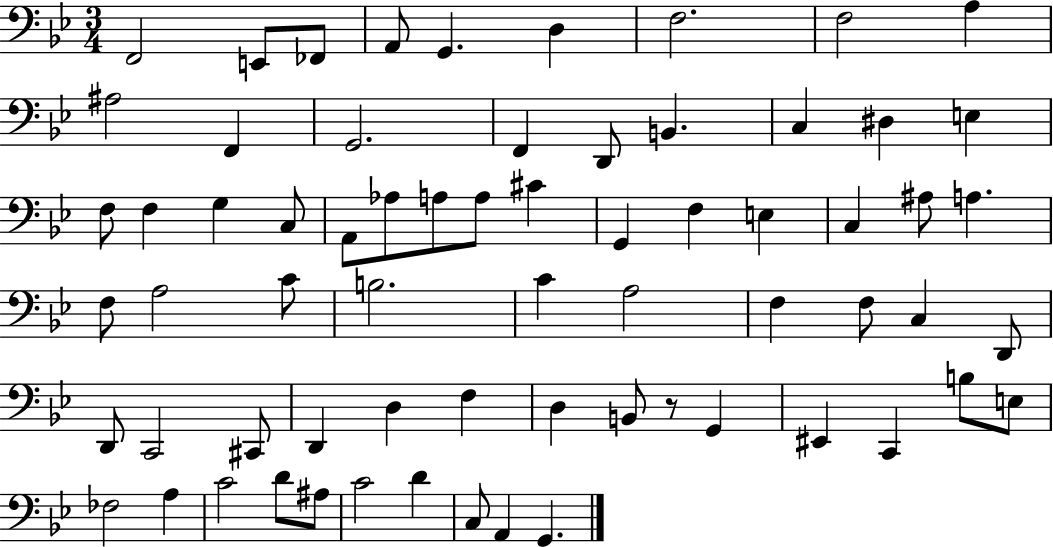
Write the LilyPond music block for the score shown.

{
  \clef bass
  \numericTimeSignature
  \time 3/4
  \key bes \major
  f,2 e,8 fes,8 | a,8 g,4. d4 | f2. | f2 a4 | \break ais2 f,4 | g,2. | f,4 d,8 b,4. | c4 dis4 e4 | \break f8 f4 g4 c8 | a,8 aes8 a8 a8 cis'4 | g,4 f4 e4 | c4 ais8 a4. | \break f8 a2 c'8 | b2. | c'4 a2 | f4 f8 c4 d,8 | \break d,8 c,2 cis,8 | d,4 d4 f4 | d4 b,8 r8 g,4 | eis,4 c,4 b8 e8 | \break fes2 a4 | c'2 d'8 ais8 | c'2 d'4 | c8 a,4 g,4. | \break \bar "|."
}